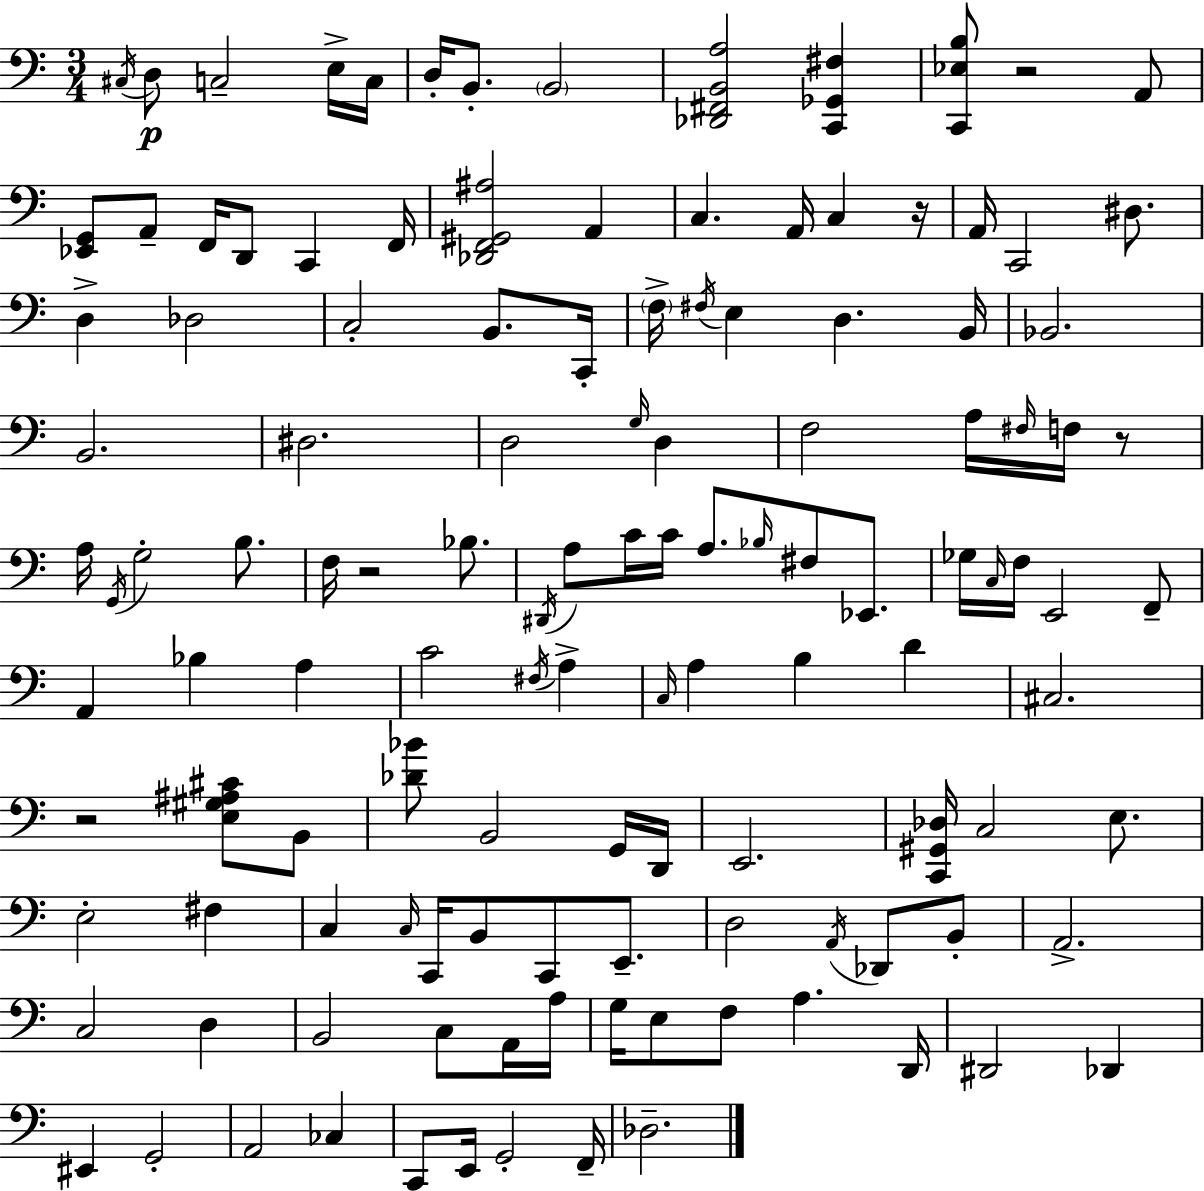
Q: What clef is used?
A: bass